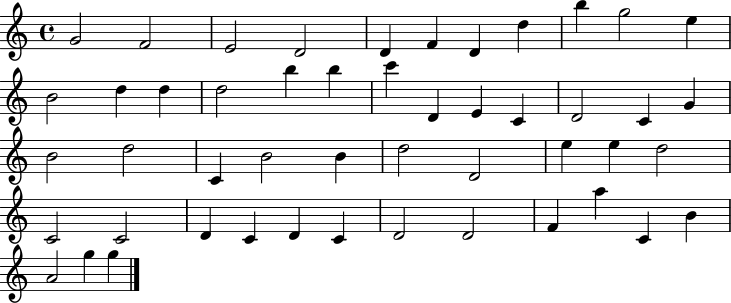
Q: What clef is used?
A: treble